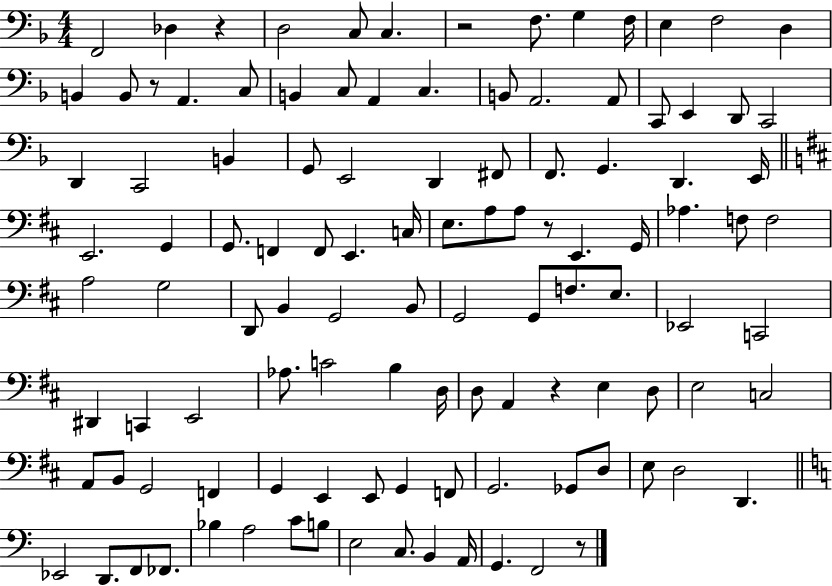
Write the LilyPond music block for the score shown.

{
  \clef bass
  \numericTimeSignature
  \time 4/4
  \key f \major
  f,2 des4 r4 | d2 c8 c4. | r2 f8. g4 f16 | e4 f2 d4 | \break b,4 b,8 r8 a,4. c8 | b,4 c8 a,4 c4. | b,8 a,2. a,8 | c,8 e,4 d,8 c,2 | \break d,4 c,2 b,4 | g,8 e,2 d,4 fis,8 | f,8. g,4. d,4. e,16 | \bar "||" \break \key d \major e,2. g,4 | g,8. f,4 f,8 e,4. c16 | e8. a8 a8 r8 e,4. g,16 | aes4. f8 f2 | \break a2 g2 | d,8 b,4 g,2 b,8 | g,2 g,8 f8. e8. | ees,2 c,2 | \break dis,4 c,4 e,2 | aes8. c'2 b4 d16 | d8 a,4 r4 e4 d8 | e2 c2 | \break a,8 b,8 g,2 f,4 | g,4 e,4 e,8 g,4 f,8 | g,2. ges,8 d8 | e8 d2 d,4. | \break \bar "||" \break \key c \major ees,2 d,8. f,8 fes,8. | bes4 a2 c'8 b8 | e2 c8. b,4 a,16 | g,4. f,2 r8 | \break \bar "|."
}